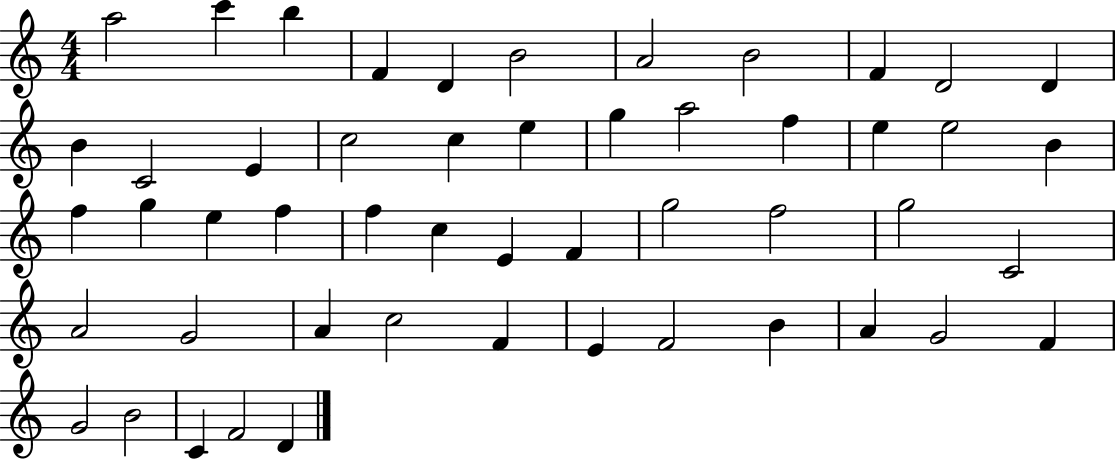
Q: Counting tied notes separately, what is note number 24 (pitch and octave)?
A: F5